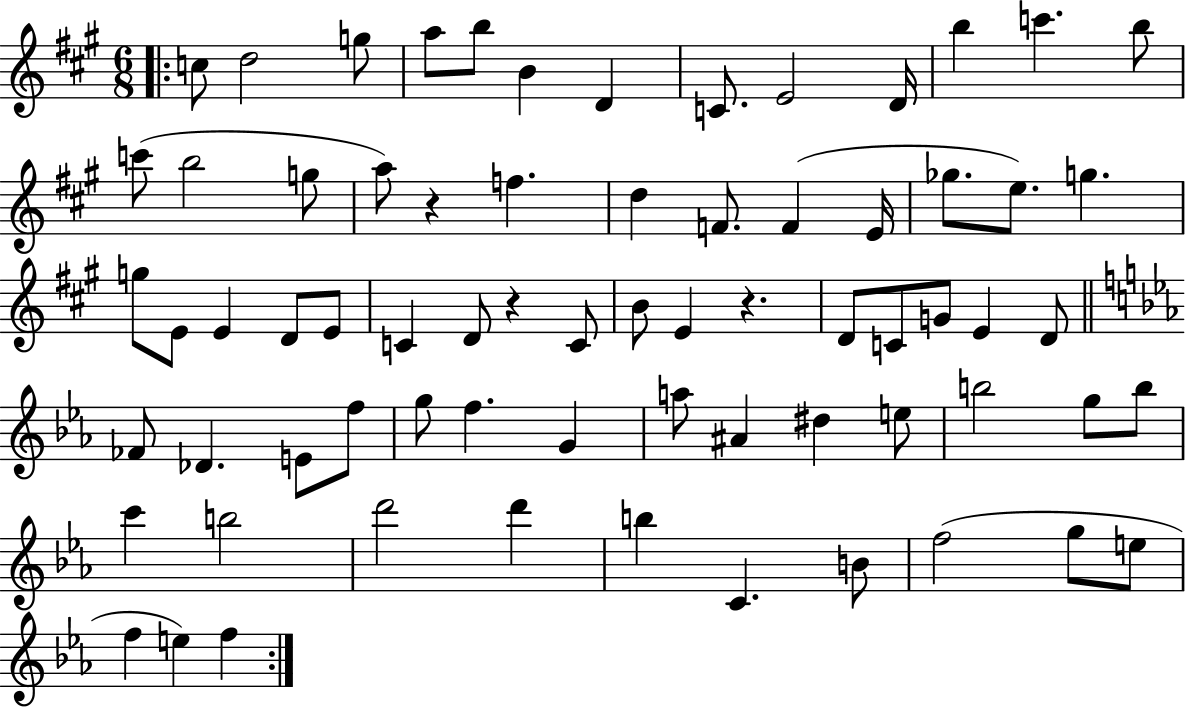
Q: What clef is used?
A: treble